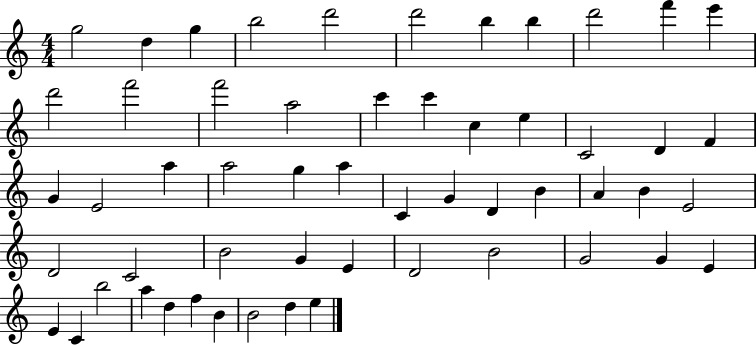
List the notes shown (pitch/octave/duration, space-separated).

G5/h D5/q G5/q B5/h D6/h D6/h B5/q B5/q D6/h F6/q E6/q D6/h F6/h F6/h A5/h C6/q C6/q C5/q E5/q C4/h D4/q F4/q G4/q E4/h A5/q A5/h G5/q A5/q C4/q G4/q D4/q B4/q A4/q B4/q E4/h D4/h C4/h B4/h G4/q E4/q D4/h B4/h G4/h G4/q E4/q E4/q C4/q B5/h A5/q D5/q F5/q B4/q B4/h D5/q E5/q